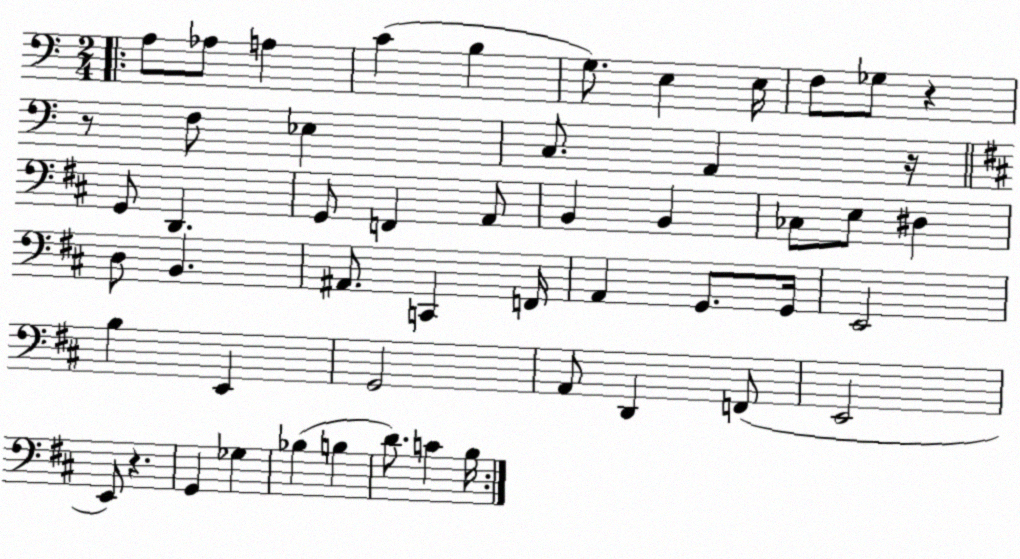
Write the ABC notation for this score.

X:1
T:
M:2/4
L:1/8
K:C clef=bass
|: A, _A, =A,2 | (C2 B,2 | G,3/2) E,2 E,/2 | F, _G, z2 |
z F, _E,2 | C,3/2 A,,2 z/2 ||
K:D clef=bass
G,, D,,3 | G,, =F,,2 A,, | B,,2 B,,2 | _C, E, ^D,2 |
D, B,,3 | ^A,,3/2 =C,,2 =F,,/2 | A,,2 G,,3/2 G,,/2 | E,,4 |
B,2 E,,2 | G,,4 | A,, D,,2 (=F,, | E,,4 |
E,,) z3 | G,,2 _G,2 | (_B,2 =B,2 | D3/2) =C2 B,/2 :|